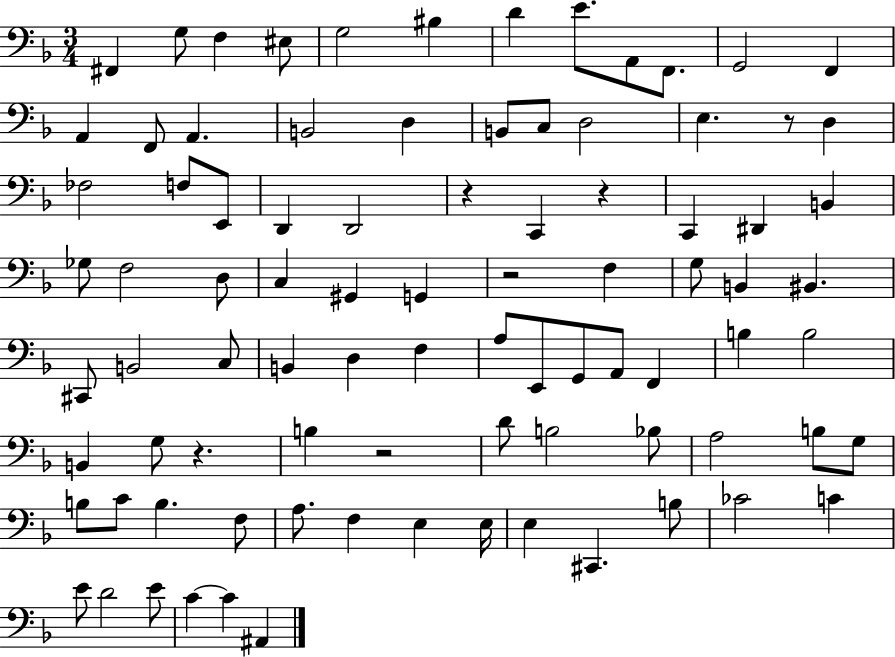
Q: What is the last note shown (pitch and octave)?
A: A#2